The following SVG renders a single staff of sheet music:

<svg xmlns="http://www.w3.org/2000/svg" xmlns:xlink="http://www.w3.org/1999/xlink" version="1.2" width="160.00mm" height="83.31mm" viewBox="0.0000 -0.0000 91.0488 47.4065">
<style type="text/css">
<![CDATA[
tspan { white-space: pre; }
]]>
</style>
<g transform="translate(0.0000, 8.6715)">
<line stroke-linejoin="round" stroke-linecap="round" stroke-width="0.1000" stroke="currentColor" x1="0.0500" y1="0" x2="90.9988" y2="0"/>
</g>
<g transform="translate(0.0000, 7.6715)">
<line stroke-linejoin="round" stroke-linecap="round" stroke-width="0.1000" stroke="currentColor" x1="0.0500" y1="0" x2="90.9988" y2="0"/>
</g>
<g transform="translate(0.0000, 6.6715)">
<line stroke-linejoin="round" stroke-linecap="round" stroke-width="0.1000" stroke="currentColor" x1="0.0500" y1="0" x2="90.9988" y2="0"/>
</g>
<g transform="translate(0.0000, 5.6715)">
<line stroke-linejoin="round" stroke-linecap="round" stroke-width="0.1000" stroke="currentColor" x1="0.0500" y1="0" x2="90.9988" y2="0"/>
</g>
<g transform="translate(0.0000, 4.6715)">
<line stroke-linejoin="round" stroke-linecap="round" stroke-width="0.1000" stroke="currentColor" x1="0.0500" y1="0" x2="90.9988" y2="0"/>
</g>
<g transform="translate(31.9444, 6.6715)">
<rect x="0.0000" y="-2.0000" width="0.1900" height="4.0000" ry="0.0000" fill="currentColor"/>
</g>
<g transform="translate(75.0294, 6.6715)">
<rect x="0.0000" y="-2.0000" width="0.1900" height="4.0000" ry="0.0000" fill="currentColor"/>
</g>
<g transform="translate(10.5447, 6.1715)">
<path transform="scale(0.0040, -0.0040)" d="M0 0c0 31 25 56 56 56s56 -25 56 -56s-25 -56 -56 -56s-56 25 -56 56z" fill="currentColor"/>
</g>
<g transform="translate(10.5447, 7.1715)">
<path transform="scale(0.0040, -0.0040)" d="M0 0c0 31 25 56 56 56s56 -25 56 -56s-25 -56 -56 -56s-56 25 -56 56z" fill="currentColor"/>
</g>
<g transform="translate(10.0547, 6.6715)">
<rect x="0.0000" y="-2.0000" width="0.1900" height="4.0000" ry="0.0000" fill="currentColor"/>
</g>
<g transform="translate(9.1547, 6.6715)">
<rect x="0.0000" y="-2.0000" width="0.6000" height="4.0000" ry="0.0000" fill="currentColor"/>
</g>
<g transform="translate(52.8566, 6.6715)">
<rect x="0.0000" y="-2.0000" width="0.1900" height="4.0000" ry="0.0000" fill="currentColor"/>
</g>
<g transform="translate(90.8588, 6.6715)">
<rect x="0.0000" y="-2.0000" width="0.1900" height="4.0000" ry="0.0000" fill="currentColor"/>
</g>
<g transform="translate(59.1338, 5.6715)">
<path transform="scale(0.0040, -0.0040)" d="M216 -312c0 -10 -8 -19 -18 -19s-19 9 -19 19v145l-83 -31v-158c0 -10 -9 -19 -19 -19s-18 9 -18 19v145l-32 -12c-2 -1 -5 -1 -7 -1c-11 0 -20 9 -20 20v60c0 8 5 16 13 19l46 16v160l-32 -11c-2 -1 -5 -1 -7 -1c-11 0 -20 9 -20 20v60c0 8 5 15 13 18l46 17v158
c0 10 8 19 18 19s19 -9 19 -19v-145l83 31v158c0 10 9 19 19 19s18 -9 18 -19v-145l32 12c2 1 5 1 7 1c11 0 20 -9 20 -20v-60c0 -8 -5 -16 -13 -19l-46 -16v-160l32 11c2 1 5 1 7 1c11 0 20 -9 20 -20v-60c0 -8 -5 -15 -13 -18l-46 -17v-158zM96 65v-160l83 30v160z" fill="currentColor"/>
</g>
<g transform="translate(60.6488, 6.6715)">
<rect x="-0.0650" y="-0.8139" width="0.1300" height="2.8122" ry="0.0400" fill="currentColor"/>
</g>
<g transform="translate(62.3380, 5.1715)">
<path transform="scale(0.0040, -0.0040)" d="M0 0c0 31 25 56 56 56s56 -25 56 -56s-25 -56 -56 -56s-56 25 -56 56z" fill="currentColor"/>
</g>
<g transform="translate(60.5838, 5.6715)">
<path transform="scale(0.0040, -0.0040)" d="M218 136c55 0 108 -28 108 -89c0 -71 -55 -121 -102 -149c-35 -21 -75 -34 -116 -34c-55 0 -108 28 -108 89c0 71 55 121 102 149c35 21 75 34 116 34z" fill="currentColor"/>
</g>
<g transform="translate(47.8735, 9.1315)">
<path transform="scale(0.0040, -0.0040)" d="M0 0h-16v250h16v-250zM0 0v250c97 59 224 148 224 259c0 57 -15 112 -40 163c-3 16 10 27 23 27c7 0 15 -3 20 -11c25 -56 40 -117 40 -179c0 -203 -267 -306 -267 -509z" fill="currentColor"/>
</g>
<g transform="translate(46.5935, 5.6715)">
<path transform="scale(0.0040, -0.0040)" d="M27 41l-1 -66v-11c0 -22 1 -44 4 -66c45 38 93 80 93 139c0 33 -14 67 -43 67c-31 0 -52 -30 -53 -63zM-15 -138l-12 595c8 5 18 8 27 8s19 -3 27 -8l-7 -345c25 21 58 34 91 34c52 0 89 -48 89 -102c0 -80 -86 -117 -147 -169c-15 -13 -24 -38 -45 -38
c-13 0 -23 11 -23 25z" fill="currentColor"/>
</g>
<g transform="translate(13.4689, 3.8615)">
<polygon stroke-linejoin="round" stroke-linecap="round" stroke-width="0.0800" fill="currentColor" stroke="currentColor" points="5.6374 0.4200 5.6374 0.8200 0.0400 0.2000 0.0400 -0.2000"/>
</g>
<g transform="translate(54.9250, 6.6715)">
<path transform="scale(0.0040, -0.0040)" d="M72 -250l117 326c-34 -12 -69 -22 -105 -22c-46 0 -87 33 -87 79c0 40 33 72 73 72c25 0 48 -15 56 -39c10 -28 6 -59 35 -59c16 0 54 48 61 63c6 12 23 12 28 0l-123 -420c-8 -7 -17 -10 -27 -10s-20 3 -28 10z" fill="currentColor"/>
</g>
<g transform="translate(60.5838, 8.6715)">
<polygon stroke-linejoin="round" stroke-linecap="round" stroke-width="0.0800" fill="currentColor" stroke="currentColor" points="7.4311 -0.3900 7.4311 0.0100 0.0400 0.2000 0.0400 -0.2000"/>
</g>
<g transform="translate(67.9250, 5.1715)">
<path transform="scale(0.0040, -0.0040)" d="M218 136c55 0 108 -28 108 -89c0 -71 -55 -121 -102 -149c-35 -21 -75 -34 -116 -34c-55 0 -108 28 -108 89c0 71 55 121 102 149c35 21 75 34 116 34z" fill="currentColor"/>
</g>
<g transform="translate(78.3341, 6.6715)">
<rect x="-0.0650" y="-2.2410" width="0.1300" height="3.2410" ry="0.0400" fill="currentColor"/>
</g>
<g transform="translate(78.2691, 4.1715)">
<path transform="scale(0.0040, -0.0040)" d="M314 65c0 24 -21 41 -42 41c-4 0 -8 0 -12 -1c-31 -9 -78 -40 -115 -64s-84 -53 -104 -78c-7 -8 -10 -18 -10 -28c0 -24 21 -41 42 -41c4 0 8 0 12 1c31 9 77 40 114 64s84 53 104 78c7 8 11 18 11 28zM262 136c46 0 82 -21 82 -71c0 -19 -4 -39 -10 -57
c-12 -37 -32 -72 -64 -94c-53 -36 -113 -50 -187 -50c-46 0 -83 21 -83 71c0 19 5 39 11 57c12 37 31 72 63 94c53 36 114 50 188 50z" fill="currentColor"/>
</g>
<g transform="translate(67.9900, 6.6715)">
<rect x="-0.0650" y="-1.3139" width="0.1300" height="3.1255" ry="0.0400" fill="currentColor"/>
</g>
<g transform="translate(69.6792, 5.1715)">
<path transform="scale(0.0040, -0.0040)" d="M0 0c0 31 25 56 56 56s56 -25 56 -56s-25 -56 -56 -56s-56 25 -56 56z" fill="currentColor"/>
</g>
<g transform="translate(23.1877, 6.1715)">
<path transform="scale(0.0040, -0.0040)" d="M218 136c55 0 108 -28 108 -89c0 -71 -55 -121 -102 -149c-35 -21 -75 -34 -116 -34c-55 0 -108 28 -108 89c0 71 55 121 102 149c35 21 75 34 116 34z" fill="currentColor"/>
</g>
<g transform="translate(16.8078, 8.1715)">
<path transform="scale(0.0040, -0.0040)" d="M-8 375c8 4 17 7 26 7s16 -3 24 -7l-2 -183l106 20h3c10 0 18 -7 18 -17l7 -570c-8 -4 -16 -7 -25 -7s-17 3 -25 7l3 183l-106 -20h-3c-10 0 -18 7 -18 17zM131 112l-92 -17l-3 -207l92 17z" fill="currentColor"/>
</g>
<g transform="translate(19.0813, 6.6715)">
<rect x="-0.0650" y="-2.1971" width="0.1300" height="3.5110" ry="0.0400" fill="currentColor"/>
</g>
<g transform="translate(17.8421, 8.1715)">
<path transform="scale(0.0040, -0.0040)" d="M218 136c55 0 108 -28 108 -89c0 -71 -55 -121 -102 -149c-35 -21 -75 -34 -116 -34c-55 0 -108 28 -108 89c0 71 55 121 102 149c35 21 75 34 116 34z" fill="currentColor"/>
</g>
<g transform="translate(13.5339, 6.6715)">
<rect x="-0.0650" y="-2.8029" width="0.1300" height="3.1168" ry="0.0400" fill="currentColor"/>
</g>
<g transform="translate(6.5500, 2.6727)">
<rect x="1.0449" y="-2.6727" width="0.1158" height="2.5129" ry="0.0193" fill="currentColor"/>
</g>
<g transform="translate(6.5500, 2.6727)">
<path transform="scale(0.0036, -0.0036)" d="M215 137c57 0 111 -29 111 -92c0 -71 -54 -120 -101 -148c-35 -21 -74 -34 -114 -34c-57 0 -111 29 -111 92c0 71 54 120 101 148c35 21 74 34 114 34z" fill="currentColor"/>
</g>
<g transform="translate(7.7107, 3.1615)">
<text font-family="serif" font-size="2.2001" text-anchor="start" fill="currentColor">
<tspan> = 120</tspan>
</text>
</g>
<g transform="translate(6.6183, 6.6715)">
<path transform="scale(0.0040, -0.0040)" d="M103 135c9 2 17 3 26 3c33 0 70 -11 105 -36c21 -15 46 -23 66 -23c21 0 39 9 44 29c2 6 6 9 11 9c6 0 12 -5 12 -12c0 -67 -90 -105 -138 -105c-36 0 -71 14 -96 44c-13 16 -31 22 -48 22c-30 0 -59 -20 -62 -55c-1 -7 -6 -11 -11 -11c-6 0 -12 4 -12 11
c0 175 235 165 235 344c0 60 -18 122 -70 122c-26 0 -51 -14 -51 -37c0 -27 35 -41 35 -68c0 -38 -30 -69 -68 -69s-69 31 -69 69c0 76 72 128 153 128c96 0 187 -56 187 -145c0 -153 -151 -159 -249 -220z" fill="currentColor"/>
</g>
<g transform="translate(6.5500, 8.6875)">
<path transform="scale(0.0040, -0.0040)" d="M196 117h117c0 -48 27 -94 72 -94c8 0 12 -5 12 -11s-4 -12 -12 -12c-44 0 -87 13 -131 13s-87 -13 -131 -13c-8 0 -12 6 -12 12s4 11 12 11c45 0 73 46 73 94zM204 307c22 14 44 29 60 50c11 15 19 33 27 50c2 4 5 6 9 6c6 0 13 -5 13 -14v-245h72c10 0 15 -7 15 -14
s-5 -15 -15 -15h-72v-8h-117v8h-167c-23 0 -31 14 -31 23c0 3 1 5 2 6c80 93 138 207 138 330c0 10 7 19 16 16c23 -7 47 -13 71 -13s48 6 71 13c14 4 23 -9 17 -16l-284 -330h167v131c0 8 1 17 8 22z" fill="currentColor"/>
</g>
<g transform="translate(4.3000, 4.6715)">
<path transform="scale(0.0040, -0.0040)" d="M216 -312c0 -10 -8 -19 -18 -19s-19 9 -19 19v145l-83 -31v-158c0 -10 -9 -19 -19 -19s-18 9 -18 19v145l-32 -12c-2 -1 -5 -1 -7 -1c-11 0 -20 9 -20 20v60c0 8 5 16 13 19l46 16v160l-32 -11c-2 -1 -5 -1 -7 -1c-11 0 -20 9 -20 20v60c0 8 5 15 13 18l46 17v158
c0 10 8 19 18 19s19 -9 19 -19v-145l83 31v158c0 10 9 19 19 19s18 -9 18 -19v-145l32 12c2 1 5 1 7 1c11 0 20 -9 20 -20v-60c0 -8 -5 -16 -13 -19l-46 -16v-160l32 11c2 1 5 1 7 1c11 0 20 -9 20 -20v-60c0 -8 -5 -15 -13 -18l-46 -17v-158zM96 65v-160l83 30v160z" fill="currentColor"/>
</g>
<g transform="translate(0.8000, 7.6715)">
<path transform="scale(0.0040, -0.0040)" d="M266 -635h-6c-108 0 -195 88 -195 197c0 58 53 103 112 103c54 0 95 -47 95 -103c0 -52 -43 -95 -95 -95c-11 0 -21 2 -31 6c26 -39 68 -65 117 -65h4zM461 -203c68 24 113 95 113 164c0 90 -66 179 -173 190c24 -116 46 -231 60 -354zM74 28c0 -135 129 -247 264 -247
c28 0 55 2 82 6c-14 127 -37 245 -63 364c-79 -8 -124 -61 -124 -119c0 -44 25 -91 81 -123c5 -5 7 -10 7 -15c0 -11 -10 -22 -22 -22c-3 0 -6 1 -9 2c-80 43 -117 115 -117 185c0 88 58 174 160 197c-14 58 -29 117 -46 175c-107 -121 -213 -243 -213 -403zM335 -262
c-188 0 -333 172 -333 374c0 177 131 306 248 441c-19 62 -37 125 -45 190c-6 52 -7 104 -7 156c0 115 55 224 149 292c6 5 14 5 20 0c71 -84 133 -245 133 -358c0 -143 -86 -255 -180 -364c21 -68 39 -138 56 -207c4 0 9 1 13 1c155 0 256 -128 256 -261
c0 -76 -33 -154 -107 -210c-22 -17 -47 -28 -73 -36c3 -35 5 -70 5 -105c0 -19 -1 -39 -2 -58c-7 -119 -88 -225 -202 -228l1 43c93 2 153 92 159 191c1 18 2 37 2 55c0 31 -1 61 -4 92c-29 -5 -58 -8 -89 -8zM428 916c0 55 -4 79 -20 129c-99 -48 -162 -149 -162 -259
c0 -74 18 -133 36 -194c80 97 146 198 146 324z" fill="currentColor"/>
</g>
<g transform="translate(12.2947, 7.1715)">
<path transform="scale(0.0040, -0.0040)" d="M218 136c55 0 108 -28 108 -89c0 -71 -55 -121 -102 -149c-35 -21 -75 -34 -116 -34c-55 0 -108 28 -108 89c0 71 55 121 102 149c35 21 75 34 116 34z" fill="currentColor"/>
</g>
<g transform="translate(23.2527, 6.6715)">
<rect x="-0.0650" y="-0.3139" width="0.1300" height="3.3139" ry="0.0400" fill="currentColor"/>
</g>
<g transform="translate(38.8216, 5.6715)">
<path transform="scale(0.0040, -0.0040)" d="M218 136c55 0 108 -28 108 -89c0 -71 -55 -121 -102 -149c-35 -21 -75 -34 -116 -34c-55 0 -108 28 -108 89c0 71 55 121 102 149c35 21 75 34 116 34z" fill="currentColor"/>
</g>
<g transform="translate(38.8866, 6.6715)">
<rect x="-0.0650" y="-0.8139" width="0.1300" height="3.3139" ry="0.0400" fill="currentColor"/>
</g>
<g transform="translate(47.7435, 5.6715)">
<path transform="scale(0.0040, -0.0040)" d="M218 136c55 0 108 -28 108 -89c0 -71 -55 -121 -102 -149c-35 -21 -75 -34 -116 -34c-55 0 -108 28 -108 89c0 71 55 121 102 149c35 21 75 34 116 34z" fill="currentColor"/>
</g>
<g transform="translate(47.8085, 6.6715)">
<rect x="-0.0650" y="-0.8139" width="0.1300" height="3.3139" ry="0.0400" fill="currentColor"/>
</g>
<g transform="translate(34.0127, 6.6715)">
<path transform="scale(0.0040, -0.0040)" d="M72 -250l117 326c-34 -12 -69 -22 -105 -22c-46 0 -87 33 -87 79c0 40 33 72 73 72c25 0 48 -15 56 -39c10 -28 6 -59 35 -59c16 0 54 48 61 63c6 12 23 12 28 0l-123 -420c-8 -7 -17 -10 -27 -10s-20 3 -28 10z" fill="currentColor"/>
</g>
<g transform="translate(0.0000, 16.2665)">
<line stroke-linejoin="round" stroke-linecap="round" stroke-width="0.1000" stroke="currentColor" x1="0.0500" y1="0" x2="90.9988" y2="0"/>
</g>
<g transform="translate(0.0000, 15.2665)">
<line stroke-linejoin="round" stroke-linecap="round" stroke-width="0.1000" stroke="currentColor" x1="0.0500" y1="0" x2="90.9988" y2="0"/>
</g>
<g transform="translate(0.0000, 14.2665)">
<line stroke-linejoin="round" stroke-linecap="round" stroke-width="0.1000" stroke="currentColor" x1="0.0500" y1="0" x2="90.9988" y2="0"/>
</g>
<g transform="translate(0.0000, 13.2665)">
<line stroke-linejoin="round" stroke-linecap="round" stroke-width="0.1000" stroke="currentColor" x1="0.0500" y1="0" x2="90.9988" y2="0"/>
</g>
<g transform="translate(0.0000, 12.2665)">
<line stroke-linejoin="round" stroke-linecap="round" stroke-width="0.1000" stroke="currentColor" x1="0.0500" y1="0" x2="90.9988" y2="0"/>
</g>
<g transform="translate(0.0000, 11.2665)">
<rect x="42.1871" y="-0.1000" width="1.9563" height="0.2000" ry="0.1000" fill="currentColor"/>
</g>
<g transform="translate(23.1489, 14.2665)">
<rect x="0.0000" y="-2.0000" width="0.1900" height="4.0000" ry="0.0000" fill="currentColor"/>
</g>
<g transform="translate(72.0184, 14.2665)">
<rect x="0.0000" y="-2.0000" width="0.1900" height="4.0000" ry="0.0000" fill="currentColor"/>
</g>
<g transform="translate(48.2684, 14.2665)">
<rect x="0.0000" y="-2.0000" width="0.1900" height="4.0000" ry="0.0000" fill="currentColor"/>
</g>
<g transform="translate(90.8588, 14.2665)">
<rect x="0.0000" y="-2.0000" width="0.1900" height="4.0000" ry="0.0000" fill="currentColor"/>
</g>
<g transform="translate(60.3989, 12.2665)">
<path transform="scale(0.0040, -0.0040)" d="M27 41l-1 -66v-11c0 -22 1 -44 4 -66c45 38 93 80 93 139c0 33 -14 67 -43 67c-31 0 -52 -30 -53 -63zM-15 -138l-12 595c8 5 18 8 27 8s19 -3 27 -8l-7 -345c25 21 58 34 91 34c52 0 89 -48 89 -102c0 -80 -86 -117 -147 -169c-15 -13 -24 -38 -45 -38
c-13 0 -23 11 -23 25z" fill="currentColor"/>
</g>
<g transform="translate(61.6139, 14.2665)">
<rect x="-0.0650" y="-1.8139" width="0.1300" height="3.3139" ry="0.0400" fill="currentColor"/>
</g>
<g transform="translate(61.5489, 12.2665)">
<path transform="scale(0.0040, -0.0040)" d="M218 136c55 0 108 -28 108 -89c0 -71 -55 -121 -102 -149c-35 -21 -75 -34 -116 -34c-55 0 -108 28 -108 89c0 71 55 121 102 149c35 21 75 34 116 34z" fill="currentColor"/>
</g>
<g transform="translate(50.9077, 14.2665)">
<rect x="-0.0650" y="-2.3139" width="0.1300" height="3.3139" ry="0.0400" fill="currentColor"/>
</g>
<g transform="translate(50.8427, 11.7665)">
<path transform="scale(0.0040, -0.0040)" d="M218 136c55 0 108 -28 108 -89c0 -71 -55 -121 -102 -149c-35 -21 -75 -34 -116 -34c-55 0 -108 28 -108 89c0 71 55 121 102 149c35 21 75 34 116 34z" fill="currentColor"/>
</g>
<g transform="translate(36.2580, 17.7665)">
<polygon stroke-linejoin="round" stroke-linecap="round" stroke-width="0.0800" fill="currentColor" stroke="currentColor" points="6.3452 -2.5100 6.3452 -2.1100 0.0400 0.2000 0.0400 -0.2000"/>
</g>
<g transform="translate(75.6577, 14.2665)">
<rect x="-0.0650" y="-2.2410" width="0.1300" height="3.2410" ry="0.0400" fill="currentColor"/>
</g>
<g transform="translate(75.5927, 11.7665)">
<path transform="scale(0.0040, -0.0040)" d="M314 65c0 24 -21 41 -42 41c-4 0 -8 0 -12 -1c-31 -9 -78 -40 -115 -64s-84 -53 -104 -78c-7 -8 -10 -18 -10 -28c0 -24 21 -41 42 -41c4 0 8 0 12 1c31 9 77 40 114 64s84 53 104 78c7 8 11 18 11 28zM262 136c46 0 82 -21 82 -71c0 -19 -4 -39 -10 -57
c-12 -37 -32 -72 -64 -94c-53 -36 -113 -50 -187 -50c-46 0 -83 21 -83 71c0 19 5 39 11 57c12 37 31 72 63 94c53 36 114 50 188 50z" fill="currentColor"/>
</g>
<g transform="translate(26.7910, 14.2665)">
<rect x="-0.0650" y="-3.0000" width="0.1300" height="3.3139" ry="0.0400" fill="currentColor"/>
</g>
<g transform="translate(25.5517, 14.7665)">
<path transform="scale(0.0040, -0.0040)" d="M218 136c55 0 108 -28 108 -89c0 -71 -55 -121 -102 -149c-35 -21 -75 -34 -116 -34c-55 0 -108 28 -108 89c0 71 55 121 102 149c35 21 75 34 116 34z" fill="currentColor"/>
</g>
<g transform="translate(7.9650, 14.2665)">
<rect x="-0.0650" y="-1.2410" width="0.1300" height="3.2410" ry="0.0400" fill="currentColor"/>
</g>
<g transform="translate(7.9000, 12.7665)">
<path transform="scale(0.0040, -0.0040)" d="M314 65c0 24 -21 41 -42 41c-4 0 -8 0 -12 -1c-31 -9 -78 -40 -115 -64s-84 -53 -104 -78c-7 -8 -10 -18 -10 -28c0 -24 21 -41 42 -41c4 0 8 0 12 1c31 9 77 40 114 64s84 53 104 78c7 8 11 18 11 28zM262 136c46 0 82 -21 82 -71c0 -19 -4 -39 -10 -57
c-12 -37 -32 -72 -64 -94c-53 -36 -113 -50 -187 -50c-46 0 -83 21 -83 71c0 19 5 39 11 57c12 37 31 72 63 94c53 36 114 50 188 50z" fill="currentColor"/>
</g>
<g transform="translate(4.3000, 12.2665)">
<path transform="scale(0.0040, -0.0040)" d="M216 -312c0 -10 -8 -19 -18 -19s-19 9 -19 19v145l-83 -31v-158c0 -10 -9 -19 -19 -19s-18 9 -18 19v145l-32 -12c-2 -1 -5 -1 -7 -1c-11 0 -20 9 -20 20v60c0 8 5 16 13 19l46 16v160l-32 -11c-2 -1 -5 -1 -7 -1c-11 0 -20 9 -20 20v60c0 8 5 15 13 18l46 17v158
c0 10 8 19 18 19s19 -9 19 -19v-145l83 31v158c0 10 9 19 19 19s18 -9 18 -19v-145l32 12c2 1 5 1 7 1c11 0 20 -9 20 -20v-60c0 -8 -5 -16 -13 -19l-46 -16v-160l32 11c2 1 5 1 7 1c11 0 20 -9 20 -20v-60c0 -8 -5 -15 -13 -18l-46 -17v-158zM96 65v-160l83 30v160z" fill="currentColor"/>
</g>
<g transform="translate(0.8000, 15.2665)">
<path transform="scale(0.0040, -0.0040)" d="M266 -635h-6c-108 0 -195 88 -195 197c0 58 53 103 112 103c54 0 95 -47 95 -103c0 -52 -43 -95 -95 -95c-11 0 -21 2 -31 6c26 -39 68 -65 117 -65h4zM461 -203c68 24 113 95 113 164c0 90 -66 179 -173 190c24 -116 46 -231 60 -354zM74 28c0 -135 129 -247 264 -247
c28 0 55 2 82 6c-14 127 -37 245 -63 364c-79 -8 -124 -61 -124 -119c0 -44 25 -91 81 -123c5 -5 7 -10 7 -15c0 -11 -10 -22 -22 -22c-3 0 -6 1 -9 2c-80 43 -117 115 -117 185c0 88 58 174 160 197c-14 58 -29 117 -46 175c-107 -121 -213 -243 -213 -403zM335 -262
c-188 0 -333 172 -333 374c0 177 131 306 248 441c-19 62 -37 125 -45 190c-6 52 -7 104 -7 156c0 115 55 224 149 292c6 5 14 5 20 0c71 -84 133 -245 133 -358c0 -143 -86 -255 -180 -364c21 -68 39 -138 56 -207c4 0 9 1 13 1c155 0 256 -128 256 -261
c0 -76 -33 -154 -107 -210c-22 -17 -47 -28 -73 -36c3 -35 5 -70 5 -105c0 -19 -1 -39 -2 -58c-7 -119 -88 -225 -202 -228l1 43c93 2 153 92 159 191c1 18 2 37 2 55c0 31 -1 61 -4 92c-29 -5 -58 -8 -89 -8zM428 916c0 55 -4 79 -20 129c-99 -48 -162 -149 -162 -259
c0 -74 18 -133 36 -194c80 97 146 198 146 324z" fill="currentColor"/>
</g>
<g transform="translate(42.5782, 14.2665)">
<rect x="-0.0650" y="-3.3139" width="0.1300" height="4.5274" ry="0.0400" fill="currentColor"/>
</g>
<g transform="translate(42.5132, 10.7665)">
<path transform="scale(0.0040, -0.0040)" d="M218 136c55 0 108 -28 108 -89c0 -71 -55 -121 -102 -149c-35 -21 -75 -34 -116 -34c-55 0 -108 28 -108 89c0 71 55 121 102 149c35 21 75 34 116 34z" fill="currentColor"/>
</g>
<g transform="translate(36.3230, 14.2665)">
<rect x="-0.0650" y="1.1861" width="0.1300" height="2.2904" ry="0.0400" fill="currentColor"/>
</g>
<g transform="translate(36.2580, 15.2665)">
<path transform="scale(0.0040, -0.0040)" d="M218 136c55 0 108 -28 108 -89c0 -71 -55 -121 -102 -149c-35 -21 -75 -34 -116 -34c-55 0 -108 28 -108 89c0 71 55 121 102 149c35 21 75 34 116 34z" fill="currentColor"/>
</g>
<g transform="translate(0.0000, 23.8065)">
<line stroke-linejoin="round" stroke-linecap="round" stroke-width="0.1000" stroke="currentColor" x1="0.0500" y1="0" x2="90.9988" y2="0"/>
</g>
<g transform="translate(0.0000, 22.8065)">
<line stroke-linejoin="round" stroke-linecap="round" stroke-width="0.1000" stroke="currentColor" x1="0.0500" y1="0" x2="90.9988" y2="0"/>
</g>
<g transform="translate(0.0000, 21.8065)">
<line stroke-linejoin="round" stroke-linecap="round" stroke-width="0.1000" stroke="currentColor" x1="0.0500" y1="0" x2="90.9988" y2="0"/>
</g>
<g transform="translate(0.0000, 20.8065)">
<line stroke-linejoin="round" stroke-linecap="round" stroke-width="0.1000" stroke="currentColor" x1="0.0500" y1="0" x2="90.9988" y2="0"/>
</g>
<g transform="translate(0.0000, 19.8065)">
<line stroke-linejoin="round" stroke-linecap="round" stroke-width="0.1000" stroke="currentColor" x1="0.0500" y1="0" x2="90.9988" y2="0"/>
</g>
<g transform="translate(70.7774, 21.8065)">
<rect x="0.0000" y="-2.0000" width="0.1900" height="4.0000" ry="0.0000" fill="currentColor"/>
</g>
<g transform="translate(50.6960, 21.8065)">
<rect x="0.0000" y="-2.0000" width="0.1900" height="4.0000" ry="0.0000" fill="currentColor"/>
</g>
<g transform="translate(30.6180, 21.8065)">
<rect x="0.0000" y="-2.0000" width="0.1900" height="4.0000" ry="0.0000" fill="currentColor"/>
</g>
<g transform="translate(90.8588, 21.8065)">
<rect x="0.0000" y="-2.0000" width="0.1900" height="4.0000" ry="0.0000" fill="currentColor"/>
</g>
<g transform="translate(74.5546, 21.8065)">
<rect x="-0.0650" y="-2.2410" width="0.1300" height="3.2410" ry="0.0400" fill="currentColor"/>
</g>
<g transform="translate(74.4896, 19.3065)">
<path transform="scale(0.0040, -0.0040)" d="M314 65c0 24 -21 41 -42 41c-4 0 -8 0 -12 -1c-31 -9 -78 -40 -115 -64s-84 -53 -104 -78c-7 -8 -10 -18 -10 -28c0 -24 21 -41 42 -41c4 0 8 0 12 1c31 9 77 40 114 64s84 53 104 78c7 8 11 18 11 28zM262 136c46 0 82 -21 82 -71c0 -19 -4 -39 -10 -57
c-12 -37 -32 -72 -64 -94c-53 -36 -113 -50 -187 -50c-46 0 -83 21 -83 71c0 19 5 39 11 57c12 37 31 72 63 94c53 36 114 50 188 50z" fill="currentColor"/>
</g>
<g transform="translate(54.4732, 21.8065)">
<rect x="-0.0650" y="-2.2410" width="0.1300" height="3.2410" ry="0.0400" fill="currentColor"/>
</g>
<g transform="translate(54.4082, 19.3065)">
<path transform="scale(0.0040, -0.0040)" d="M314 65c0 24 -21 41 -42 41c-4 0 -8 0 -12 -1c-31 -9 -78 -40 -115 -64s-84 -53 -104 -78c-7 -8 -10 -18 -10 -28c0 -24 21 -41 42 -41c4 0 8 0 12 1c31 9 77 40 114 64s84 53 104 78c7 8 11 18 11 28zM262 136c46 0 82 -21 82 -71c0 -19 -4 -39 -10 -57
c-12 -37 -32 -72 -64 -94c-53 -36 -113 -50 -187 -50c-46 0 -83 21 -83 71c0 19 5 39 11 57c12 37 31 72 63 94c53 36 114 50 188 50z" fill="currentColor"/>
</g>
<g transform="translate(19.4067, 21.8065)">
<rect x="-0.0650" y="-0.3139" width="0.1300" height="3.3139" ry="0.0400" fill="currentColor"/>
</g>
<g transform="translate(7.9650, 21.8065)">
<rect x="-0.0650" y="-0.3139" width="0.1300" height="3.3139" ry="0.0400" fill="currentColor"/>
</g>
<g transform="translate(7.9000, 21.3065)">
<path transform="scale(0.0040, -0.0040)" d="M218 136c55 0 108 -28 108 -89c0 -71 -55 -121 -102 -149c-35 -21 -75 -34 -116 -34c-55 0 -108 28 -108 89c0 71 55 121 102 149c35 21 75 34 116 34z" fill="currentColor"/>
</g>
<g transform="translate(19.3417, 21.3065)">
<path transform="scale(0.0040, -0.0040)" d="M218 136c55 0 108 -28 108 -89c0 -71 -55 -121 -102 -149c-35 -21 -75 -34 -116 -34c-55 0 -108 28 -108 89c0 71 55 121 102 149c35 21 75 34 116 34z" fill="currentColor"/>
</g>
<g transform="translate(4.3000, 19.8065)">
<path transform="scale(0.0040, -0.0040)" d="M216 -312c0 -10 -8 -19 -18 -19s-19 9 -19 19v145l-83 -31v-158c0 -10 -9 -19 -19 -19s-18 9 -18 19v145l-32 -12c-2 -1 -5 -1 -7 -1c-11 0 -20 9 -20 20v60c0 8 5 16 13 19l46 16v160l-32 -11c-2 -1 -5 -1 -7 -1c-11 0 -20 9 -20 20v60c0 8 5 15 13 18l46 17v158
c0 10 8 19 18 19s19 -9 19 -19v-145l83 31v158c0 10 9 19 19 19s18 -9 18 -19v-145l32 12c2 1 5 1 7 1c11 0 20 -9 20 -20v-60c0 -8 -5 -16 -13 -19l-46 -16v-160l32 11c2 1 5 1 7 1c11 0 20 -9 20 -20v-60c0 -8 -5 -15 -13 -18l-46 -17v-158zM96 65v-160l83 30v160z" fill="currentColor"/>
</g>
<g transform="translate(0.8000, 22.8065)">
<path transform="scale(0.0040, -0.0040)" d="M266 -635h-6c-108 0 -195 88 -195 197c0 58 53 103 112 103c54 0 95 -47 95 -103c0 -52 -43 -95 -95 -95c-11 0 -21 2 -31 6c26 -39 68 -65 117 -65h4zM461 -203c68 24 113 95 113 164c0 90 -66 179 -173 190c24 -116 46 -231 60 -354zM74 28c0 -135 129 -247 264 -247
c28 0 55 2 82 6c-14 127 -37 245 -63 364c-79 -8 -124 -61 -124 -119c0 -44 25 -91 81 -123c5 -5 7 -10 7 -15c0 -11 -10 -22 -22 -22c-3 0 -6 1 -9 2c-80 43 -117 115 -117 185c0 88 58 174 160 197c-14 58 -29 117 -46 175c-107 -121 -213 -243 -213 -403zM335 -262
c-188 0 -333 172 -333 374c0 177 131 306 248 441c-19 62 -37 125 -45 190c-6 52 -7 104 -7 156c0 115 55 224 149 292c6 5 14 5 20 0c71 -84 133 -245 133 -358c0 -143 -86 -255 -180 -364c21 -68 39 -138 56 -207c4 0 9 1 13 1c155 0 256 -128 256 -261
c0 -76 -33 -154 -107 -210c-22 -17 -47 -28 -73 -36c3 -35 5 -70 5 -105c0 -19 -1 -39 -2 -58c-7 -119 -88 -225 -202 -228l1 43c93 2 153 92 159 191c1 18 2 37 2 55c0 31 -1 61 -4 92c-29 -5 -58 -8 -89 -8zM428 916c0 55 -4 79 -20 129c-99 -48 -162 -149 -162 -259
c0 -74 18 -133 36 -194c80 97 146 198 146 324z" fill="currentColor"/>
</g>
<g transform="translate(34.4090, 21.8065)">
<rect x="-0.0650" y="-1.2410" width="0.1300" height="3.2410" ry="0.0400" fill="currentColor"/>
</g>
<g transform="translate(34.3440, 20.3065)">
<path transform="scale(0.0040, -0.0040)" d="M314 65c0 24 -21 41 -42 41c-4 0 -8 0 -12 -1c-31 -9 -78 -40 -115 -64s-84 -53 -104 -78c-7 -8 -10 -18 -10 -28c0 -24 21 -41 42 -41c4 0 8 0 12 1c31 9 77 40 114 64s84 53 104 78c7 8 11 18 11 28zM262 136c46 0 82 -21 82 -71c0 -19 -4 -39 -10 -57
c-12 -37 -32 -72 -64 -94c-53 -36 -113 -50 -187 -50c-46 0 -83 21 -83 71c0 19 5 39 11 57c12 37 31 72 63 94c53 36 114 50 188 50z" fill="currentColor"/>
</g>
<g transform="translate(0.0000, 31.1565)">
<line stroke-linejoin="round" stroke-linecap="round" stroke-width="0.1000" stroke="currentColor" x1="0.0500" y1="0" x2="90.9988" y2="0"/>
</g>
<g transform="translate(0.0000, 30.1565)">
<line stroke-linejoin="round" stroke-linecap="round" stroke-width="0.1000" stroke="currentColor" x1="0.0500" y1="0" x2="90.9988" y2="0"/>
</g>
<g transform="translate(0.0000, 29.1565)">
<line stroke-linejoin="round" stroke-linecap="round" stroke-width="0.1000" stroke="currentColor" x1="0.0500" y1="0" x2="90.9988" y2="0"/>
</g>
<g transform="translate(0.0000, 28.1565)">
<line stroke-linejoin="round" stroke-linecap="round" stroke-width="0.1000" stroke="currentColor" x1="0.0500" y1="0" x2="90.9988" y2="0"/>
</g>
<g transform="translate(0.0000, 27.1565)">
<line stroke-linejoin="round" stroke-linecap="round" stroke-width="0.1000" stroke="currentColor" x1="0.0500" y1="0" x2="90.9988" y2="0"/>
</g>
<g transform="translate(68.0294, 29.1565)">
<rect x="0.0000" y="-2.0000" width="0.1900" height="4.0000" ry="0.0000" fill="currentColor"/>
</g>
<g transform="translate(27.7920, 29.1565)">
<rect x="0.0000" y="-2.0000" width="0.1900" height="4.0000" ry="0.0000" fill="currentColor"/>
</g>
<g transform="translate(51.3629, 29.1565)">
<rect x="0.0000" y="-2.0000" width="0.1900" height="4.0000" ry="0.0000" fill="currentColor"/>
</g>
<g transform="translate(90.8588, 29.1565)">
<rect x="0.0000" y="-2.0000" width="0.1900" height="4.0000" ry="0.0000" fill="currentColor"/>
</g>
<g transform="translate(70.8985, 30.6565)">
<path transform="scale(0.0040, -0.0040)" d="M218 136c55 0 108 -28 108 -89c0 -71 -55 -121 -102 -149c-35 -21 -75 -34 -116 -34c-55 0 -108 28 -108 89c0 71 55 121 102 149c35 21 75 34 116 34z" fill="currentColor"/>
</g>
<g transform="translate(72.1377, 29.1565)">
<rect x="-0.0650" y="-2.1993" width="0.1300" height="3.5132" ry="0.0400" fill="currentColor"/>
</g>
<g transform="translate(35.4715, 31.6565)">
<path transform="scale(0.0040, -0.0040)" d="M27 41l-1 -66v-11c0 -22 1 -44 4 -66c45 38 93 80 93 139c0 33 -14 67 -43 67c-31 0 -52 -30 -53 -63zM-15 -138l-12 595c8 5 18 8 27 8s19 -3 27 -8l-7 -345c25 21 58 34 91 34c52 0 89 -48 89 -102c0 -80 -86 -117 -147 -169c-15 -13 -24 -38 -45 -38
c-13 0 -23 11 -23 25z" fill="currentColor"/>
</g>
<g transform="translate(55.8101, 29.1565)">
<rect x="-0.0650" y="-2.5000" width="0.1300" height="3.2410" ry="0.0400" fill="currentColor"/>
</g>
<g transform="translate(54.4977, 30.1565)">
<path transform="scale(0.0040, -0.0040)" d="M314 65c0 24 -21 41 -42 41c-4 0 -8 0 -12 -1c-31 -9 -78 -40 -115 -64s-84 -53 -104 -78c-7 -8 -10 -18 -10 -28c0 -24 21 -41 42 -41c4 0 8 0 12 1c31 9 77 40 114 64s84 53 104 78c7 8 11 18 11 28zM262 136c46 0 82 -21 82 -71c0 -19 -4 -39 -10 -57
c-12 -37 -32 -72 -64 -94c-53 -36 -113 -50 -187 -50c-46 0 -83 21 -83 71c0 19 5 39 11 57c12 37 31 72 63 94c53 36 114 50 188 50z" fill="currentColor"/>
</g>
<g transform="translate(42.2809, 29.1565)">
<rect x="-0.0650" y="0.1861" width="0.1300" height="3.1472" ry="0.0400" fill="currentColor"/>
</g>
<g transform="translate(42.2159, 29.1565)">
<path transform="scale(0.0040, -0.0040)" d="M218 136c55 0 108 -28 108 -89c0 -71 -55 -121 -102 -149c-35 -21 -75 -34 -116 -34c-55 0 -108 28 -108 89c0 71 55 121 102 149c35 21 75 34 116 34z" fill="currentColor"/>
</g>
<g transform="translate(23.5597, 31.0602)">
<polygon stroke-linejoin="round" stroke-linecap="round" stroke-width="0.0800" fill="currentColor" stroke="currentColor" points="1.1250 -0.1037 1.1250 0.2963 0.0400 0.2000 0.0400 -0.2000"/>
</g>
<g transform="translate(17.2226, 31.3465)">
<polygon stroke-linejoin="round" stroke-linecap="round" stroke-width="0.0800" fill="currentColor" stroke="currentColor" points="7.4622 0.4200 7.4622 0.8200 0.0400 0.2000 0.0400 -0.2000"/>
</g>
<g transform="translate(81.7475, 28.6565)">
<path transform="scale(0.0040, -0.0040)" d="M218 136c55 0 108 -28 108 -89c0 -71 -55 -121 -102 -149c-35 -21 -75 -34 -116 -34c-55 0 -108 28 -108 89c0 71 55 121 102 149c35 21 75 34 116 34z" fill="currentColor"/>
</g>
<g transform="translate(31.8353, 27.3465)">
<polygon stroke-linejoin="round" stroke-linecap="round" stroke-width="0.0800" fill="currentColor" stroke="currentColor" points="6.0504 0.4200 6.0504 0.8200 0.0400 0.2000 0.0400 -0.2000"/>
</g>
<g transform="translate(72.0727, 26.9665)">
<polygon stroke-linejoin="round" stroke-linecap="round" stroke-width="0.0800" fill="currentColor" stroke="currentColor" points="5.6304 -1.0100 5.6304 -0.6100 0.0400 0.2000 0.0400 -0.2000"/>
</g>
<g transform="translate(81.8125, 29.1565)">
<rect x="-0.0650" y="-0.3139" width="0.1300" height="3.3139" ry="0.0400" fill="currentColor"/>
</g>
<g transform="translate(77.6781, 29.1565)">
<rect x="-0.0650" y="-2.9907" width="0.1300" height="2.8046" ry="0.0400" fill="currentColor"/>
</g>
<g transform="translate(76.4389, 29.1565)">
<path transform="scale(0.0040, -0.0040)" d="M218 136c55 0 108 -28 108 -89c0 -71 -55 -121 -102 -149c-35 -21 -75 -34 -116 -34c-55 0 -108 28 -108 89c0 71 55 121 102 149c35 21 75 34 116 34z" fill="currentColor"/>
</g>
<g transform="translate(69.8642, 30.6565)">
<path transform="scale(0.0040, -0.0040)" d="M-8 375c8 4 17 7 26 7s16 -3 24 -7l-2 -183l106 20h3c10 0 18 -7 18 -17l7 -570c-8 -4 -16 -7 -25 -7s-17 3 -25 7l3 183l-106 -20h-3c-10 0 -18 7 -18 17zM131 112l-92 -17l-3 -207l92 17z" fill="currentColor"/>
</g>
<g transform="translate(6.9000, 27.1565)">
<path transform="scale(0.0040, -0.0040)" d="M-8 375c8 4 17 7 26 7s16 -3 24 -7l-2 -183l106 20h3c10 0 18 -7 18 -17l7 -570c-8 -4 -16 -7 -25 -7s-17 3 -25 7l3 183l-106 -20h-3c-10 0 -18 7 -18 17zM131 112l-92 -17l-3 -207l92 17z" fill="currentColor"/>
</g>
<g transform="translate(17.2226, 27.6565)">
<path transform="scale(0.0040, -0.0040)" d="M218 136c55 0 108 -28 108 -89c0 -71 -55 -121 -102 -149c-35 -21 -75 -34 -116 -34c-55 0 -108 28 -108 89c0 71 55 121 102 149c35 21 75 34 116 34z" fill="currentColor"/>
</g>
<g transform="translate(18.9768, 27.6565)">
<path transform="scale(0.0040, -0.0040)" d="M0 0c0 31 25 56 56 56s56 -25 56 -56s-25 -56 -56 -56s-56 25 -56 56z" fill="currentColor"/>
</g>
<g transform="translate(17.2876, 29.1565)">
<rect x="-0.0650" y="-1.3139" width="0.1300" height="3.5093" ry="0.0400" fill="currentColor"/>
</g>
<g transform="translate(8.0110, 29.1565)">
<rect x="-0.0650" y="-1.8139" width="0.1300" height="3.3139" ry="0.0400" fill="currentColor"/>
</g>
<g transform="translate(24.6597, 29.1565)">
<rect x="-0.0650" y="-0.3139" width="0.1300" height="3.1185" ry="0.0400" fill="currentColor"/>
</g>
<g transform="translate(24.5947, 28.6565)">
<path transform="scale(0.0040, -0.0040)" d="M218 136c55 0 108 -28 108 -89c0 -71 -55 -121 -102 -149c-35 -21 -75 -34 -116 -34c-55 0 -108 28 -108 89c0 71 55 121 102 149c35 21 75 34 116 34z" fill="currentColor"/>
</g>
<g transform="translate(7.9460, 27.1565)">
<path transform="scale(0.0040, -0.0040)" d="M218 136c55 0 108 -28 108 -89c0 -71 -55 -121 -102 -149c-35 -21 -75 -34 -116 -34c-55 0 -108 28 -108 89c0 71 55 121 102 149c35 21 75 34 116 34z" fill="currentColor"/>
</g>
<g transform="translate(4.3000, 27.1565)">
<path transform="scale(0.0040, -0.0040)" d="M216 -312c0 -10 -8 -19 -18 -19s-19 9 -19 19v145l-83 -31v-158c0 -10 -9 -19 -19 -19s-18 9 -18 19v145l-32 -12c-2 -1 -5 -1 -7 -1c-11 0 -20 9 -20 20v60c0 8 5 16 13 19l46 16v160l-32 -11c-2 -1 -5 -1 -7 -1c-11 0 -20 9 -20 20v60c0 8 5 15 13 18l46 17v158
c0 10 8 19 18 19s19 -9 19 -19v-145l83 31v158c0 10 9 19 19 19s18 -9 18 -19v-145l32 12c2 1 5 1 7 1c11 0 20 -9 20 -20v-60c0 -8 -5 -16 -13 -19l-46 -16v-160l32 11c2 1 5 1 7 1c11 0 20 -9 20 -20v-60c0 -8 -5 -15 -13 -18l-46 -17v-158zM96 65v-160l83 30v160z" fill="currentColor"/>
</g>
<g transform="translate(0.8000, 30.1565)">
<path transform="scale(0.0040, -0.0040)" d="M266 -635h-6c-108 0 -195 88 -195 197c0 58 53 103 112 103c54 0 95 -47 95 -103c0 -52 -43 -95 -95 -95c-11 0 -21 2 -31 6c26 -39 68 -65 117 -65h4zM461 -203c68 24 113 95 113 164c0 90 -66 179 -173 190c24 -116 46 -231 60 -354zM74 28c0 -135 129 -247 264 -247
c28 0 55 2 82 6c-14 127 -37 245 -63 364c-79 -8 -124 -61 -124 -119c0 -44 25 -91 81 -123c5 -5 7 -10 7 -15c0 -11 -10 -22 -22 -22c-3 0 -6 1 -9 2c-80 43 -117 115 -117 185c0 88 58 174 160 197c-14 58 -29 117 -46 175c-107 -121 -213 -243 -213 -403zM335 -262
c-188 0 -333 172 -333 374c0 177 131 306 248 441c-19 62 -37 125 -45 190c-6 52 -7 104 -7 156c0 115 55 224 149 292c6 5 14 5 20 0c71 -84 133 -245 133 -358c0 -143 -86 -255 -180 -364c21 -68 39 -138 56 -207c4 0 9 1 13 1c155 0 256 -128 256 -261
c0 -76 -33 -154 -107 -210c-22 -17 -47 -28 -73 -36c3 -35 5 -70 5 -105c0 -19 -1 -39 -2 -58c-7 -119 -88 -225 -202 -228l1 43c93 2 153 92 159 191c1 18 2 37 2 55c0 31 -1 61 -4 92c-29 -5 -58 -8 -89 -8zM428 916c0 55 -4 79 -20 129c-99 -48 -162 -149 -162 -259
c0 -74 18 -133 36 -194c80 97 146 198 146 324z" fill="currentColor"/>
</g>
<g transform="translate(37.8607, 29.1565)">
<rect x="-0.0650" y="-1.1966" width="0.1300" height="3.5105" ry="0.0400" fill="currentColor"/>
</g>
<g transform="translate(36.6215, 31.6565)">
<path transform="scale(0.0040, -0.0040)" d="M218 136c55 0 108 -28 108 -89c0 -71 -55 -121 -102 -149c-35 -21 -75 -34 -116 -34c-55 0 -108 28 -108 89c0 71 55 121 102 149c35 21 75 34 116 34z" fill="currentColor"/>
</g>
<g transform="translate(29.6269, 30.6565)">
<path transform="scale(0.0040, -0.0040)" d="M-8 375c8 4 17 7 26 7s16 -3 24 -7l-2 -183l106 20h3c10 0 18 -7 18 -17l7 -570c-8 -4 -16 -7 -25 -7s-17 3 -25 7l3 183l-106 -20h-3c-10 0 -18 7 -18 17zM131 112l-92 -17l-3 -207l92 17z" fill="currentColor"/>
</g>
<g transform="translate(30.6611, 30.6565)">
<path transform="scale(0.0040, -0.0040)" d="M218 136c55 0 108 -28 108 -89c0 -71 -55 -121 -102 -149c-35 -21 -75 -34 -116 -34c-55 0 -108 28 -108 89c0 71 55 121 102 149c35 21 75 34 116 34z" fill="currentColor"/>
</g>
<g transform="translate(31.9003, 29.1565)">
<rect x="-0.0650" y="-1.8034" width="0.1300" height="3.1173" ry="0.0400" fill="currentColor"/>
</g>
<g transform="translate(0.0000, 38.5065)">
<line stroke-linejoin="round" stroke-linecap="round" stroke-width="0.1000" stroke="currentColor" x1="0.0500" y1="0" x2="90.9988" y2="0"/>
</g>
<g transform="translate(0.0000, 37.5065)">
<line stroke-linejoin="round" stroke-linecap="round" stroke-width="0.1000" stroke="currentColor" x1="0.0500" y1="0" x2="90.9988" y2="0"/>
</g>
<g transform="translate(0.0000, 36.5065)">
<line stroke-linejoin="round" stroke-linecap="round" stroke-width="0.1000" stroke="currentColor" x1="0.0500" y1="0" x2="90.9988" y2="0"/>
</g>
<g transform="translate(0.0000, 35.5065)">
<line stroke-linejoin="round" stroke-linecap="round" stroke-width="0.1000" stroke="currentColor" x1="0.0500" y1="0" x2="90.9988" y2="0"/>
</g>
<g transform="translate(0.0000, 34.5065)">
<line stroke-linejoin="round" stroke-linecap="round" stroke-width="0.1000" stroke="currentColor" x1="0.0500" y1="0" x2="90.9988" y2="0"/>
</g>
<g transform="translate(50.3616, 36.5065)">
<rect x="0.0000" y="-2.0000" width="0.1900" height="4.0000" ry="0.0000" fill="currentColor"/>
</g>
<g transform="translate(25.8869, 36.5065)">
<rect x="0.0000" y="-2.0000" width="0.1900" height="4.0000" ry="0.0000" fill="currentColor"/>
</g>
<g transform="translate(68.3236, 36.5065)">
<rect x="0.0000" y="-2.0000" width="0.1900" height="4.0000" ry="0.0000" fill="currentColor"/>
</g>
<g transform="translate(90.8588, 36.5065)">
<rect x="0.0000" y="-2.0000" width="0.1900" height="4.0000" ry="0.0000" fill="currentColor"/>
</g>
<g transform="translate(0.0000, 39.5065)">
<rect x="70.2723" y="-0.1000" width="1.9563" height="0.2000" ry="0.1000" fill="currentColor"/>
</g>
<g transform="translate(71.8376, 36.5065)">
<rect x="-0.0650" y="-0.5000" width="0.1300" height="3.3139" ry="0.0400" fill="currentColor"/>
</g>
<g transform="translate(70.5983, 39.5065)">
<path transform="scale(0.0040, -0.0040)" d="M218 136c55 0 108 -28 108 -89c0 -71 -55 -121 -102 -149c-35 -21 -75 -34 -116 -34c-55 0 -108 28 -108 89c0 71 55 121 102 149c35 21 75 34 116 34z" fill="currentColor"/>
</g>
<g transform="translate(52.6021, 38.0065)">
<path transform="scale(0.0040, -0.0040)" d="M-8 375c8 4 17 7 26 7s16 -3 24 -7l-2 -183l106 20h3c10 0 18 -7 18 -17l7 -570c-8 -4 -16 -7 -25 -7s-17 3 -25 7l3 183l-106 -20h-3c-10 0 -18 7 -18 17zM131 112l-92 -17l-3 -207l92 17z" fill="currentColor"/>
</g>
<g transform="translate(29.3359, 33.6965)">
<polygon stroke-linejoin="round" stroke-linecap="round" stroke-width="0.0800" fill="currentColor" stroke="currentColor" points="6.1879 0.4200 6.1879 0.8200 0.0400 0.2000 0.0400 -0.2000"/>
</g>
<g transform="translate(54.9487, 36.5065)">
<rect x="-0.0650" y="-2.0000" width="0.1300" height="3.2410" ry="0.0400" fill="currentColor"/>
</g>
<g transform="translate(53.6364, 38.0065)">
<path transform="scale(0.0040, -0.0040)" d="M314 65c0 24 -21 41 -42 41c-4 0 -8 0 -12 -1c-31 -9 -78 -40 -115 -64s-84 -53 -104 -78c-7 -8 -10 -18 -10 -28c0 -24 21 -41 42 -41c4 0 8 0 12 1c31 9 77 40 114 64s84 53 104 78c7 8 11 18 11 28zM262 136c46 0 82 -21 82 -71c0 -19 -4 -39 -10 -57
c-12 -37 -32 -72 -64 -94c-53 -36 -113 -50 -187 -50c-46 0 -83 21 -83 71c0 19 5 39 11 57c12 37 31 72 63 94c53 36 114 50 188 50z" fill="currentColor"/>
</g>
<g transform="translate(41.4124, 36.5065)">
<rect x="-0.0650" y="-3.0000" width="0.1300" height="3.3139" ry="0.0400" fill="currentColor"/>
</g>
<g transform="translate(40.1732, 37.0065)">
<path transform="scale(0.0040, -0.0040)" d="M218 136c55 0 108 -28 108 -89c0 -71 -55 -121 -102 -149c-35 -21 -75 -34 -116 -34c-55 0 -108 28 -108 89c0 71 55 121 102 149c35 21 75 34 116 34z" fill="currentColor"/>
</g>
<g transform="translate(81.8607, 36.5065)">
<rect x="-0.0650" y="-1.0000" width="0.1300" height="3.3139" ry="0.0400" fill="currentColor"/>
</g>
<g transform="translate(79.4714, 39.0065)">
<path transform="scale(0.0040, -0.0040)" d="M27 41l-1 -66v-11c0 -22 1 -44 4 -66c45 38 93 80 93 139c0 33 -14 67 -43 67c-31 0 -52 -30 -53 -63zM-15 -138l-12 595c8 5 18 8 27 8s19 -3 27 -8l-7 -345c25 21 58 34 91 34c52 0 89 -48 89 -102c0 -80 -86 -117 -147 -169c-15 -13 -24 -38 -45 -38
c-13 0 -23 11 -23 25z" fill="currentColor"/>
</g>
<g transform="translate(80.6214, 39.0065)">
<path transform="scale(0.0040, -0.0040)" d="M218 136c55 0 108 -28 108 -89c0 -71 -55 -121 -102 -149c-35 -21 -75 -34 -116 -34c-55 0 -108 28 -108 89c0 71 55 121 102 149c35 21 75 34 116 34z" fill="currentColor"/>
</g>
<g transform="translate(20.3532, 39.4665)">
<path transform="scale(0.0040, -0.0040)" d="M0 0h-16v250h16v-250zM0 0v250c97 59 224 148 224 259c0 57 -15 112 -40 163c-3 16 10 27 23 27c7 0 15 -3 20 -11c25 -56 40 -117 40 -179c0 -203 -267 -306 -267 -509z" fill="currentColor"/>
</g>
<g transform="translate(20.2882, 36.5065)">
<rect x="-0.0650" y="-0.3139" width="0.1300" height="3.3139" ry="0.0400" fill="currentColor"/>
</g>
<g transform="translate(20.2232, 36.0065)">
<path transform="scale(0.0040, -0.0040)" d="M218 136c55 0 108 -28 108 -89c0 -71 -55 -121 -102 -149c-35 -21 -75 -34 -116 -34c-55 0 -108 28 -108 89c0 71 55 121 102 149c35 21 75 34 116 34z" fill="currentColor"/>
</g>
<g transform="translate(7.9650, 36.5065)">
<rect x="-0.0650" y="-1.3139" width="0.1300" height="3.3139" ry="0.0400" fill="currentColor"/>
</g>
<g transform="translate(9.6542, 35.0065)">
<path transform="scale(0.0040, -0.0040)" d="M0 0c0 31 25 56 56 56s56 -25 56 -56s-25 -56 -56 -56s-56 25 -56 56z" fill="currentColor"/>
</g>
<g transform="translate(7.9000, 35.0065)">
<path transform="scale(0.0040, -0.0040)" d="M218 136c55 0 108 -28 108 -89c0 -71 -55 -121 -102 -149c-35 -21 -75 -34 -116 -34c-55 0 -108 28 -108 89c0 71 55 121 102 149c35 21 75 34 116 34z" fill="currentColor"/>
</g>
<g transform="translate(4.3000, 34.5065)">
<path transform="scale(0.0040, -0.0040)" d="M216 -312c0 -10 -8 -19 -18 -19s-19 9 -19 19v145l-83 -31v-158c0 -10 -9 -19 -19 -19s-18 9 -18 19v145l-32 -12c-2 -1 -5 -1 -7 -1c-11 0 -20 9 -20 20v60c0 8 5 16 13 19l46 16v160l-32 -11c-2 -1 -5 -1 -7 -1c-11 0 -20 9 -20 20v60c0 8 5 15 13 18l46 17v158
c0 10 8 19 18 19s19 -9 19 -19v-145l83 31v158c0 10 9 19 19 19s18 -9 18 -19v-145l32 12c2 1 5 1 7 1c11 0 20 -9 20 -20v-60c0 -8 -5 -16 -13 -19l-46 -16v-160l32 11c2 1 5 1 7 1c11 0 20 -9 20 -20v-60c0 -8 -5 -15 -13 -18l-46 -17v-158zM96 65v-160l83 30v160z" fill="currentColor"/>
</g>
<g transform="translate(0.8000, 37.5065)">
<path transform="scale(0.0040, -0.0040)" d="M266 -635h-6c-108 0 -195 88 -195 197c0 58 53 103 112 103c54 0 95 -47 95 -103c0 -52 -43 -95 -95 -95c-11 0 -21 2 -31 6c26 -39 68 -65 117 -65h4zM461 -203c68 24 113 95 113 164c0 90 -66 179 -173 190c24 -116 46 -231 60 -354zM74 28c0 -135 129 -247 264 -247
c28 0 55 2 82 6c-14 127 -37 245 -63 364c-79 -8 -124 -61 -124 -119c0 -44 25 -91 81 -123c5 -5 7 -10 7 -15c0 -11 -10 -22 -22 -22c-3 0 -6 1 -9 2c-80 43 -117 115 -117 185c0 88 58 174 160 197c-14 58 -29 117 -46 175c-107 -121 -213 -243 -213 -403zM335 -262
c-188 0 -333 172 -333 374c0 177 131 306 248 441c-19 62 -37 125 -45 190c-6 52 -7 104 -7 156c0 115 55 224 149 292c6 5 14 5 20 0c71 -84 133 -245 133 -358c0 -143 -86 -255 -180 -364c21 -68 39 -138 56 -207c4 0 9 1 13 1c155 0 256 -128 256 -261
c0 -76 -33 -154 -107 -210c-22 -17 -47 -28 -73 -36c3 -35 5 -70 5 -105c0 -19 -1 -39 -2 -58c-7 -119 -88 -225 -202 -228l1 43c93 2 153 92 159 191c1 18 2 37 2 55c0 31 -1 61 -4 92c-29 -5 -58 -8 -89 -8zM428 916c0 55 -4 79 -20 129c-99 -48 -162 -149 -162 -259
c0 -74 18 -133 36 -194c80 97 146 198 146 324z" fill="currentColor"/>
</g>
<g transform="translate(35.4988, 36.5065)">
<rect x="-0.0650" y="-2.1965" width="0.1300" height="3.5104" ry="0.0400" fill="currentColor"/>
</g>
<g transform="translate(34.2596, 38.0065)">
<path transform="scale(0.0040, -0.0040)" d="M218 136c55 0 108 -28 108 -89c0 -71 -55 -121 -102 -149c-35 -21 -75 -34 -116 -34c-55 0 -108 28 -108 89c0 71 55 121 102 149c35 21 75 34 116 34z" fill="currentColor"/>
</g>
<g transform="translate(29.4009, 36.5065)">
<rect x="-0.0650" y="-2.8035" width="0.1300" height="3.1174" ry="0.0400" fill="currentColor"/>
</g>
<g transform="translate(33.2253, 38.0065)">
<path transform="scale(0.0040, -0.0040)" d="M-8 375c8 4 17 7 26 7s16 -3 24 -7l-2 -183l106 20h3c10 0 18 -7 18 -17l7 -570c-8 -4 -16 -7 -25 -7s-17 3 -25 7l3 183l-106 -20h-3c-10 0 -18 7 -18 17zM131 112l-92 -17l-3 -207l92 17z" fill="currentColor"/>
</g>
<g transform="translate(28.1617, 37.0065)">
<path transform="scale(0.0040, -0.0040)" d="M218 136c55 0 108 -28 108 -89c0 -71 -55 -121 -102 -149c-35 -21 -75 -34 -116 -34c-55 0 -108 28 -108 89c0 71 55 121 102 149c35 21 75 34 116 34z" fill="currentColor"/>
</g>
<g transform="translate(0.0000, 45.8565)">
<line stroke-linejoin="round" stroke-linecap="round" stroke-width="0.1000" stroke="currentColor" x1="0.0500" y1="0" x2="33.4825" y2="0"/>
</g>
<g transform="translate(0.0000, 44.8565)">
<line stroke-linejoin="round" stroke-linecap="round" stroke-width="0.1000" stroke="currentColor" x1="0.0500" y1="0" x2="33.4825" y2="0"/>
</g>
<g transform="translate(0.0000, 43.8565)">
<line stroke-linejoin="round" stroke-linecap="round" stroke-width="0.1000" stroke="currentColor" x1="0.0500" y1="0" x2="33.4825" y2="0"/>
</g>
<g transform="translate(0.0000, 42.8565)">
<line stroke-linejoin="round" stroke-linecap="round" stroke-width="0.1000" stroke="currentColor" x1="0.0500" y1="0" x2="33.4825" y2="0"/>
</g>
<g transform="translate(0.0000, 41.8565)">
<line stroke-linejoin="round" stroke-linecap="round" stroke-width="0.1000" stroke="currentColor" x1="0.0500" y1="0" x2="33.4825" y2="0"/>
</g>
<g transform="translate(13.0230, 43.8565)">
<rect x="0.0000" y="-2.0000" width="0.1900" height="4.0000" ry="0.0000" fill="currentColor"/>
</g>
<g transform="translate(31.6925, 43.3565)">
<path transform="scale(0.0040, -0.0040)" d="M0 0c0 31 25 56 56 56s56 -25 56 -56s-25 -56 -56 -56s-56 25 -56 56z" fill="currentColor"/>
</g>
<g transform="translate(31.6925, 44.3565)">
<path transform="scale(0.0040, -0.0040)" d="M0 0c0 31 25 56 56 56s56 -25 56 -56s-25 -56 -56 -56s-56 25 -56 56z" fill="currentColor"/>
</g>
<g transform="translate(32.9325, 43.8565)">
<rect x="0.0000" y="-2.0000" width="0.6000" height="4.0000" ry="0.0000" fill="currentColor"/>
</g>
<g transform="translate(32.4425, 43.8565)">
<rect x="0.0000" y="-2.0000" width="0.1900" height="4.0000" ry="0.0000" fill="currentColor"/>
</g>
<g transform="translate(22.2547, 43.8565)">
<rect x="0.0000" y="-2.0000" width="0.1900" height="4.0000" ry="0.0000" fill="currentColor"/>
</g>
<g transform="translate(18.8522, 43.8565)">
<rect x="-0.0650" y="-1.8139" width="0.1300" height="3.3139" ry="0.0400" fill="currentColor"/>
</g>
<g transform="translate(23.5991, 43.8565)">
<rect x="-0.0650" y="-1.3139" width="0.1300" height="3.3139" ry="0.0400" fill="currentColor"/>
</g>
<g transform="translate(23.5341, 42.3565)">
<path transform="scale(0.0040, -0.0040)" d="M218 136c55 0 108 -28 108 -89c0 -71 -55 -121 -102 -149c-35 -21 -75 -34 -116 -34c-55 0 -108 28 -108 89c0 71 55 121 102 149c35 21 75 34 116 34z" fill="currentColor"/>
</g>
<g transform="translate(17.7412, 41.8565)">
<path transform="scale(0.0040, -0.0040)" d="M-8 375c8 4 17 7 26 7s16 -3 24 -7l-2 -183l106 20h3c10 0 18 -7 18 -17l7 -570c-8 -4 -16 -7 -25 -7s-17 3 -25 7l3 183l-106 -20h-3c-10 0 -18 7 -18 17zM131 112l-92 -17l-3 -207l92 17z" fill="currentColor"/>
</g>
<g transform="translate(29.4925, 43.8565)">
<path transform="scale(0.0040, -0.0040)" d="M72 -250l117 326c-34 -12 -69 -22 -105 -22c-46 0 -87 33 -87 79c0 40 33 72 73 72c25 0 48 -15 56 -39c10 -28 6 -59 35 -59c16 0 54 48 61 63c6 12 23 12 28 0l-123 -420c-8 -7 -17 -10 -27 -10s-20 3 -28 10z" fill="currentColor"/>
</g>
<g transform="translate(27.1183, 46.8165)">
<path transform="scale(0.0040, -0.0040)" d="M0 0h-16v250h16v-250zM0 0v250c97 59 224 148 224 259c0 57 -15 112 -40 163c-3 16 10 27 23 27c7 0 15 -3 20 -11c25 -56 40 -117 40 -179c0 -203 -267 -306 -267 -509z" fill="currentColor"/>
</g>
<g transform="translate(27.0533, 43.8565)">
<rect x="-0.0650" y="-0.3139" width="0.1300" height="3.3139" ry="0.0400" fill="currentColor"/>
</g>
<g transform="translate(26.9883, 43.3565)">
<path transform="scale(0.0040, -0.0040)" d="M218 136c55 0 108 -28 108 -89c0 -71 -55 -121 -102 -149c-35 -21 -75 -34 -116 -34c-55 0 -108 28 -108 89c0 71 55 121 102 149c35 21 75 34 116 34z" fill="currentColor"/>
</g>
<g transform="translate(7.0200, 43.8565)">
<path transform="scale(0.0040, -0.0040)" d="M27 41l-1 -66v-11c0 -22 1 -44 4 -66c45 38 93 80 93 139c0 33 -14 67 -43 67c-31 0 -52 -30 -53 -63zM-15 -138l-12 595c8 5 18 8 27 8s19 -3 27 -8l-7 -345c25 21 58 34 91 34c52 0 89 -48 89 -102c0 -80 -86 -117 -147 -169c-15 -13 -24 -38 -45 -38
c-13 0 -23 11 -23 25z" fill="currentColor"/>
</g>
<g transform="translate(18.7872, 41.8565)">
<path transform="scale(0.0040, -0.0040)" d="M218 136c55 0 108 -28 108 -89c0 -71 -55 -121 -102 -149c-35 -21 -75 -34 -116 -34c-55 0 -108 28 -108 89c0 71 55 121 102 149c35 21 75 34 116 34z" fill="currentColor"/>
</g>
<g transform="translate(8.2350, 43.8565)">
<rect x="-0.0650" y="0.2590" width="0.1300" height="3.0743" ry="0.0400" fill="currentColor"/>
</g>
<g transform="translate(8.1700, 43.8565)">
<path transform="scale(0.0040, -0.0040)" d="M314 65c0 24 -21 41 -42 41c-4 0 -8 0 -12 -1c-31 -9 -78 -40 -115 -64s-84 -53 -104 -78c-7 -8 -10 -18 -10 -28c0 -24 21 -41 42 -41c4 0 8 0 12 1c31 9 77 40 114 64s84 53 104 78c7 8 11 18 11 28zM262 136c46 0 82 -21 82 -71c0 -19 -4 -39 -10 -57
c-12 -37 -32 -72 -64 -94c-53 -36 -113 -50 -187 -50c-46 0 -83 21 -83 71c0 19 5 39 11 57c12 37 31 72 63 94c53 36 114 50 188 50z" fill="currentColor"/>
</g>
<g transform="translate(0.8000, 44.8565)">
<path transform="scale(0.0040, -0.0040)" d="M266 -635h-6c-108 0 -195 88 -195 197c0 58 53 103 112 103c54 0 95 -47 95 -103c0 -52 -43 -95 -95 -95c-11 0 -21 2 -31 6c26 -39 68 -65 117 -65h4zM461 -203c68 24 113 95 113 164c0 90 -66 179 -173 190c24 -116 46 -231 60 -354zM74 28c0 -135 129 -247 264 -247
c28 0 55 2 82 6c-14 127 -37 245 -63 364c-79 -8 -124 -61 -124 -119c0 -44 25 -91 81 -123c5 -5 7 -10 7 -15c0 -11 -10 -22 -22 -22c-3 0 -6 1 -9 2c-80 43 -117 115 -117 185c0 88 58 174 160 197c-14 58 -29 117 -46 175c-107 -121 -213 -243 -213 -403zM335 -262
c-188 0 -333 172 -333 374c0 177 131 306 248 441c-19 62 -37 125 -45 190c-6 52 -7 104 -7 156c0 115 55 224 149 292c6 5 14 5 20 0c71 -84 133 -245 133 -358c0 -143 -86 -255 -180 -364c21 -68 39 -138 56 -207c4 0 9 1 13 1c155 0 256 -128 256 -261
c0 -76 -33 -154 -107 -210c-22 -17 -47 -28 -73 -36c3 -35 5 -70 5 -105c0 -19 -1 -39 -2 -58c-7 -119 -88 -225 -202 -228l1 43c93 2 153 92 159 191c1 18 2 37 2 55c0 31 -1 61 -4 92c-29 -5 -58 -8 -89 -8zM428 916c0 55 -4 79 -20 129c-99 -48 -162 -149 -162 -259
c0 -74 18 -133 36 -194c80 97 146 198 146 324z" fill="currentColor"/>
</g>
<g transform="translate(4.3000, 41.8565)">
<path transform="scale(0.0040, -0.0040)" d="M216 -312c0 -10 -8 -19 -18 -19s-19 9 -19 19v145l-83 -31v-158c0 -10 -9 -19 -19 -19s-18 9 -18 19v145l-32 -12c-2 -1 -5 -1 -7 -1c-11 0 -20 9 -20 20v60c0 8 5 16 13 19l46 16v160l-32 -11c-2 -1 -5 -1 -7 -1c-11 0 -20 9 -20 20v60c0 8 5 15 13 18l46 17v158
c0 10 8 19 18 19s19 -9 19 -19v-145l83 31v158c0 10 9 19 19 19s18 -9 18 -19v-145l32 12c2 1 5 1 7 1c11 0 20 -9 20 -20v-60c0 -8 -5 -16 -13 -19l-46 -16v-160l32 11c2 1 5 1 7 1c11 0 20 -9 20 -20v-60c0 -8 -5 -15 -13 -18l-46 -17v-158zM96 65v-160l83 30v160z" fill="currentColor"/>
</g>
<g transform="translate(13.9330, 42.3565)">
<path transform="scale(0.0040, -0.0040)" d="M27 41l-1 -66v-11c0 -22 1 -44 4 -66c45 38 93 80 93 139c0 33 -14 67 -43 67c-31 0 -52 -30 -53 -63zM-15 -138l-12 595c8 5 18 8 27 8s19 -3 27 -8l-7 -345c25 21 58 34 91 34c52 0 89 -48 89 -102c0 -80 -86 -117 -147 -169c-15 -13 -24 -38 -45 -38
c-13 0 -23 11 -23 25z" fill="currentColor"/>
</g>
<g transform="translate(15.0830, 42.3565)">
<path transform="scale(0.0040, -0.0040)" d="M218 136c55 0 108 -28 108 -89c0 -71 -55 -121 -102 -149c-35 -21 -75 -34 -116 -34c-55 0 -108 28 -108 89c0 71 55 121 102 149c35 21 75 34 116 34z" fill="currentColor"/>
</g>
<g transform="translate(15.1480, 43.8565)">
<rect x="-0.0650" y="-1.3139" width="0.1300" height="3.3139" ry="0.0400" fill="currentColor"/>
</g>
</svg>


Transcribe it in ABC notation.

X:1
T:
M:2/4
L:1/8
Q:1/4=120
K:G
|: A =F c2 | z d2 _d | z ^d3/2 e3/2 | g4 |
e4 | A2 G b | g2 _f2 | g4 |
c2 c2 | e4 | g4 | g4 |
=f2 e3/2 c/2 | =F _D B2 | G4 | =F B c2 |
e3 c | A =F A2 | =F4 | C2 _D2 |
_B4 | _e2 =f2 | e2 c z :|